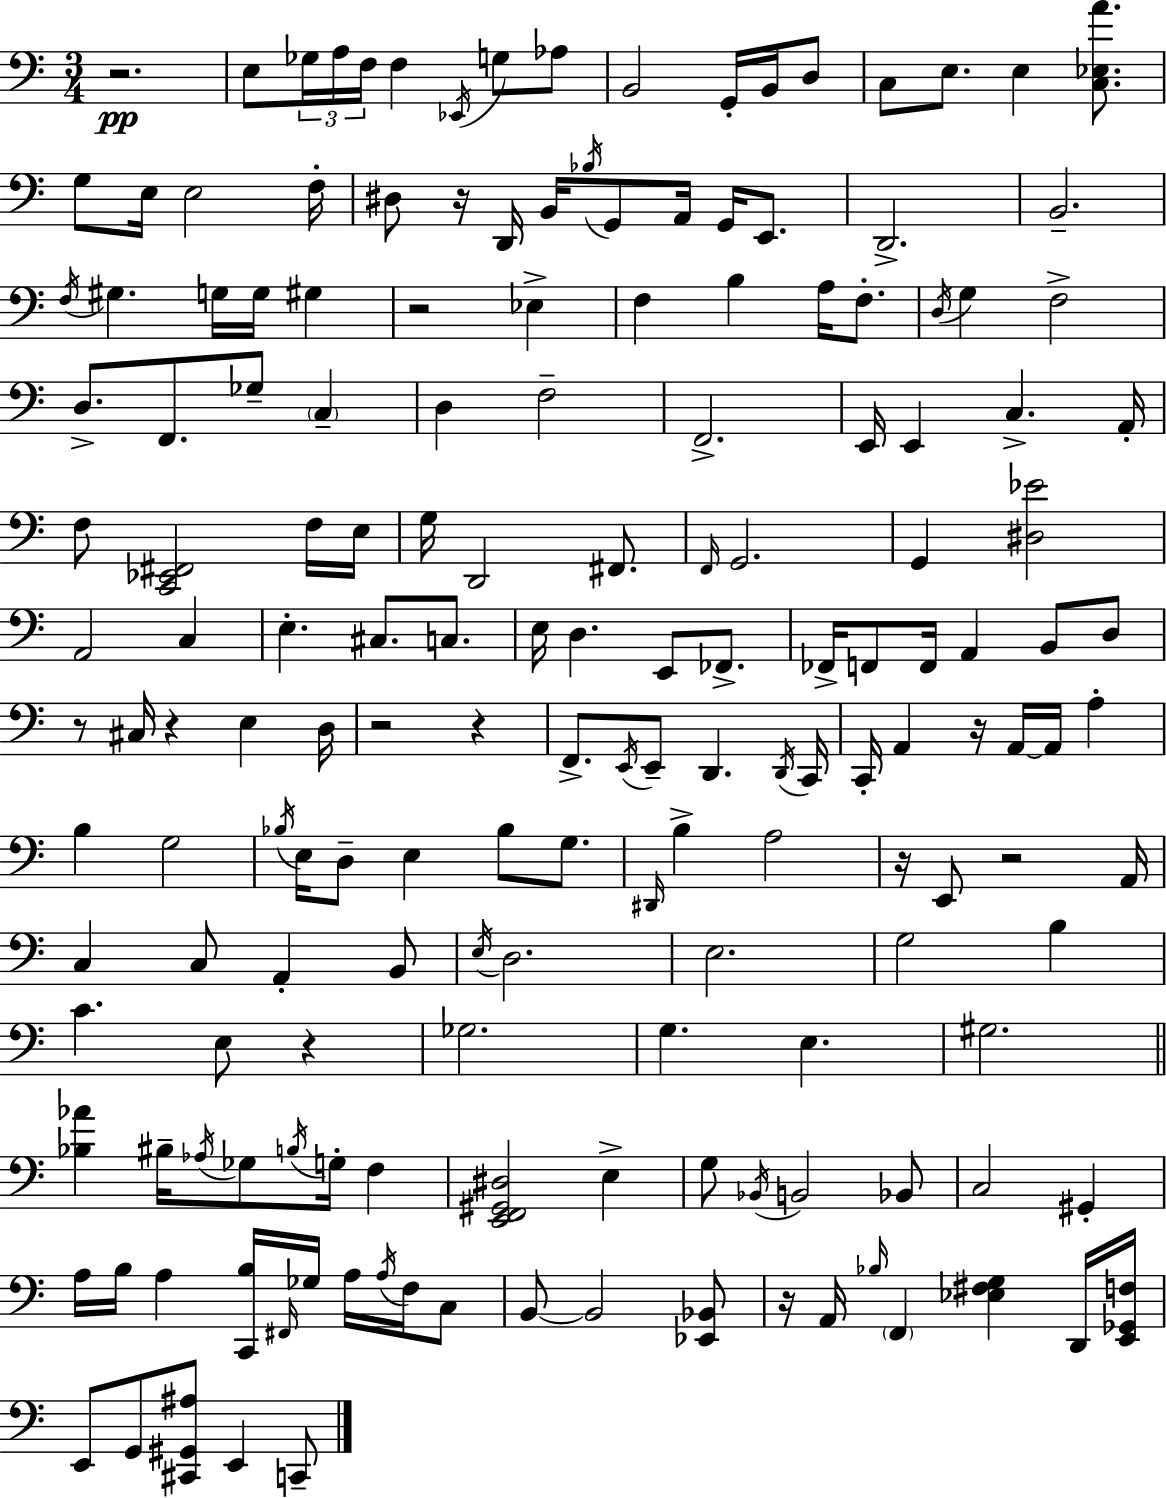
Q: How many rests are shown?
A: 12